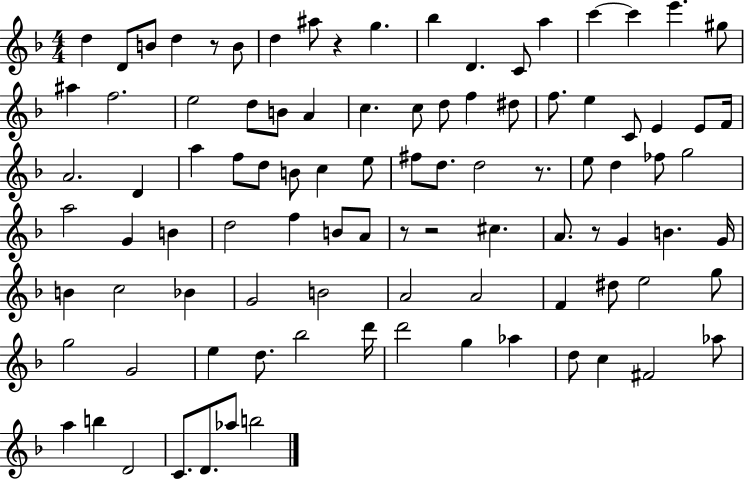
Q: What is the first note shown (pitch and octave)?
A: D5